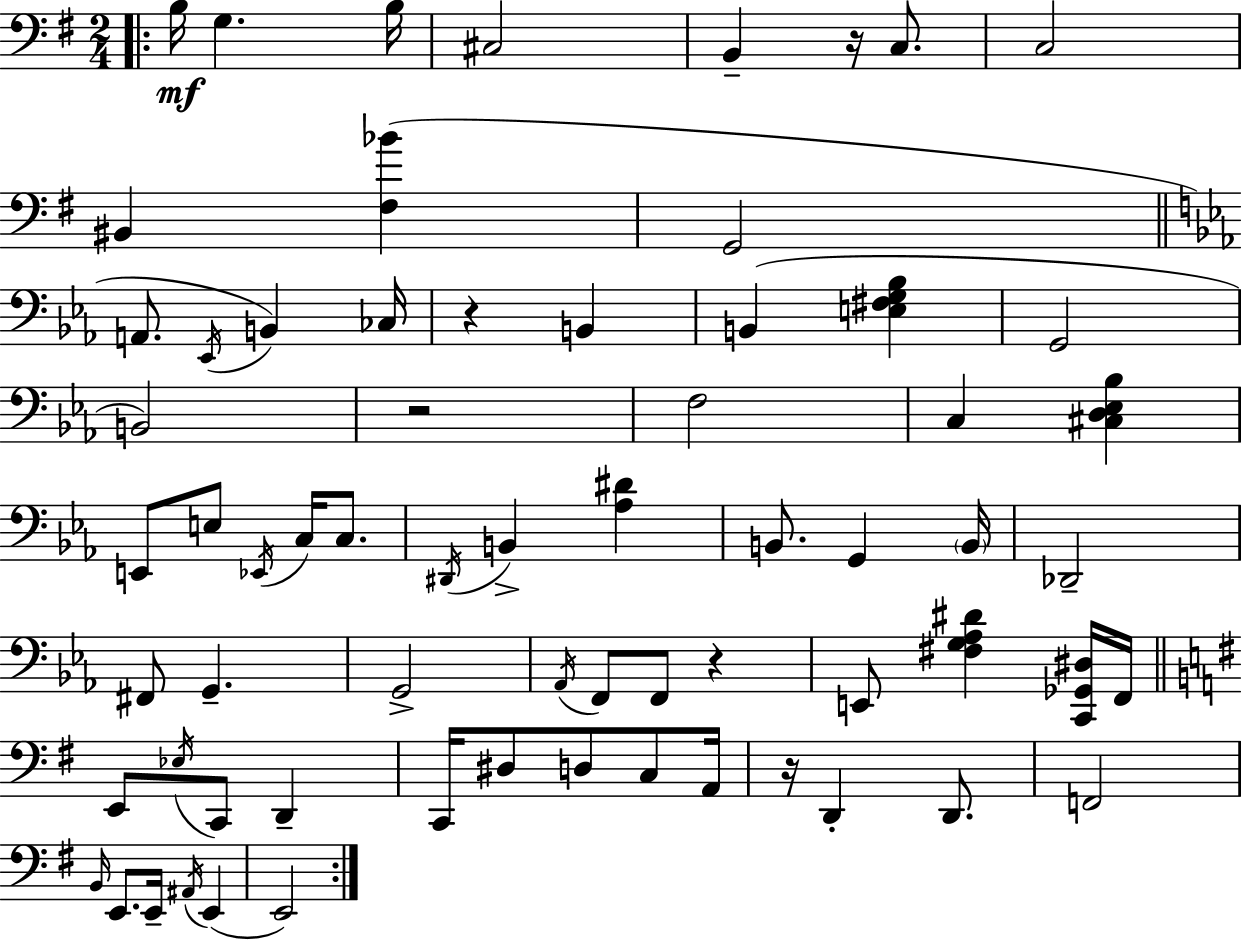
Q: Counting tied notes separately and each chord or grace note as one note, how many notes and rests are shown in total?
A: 67